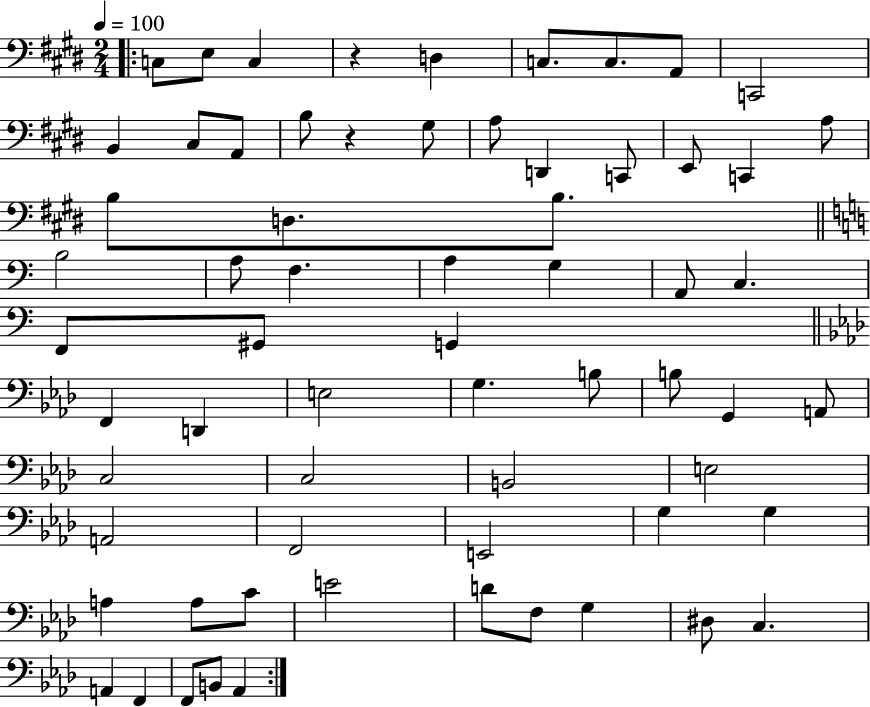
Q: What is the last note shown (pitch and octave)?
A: Ab2